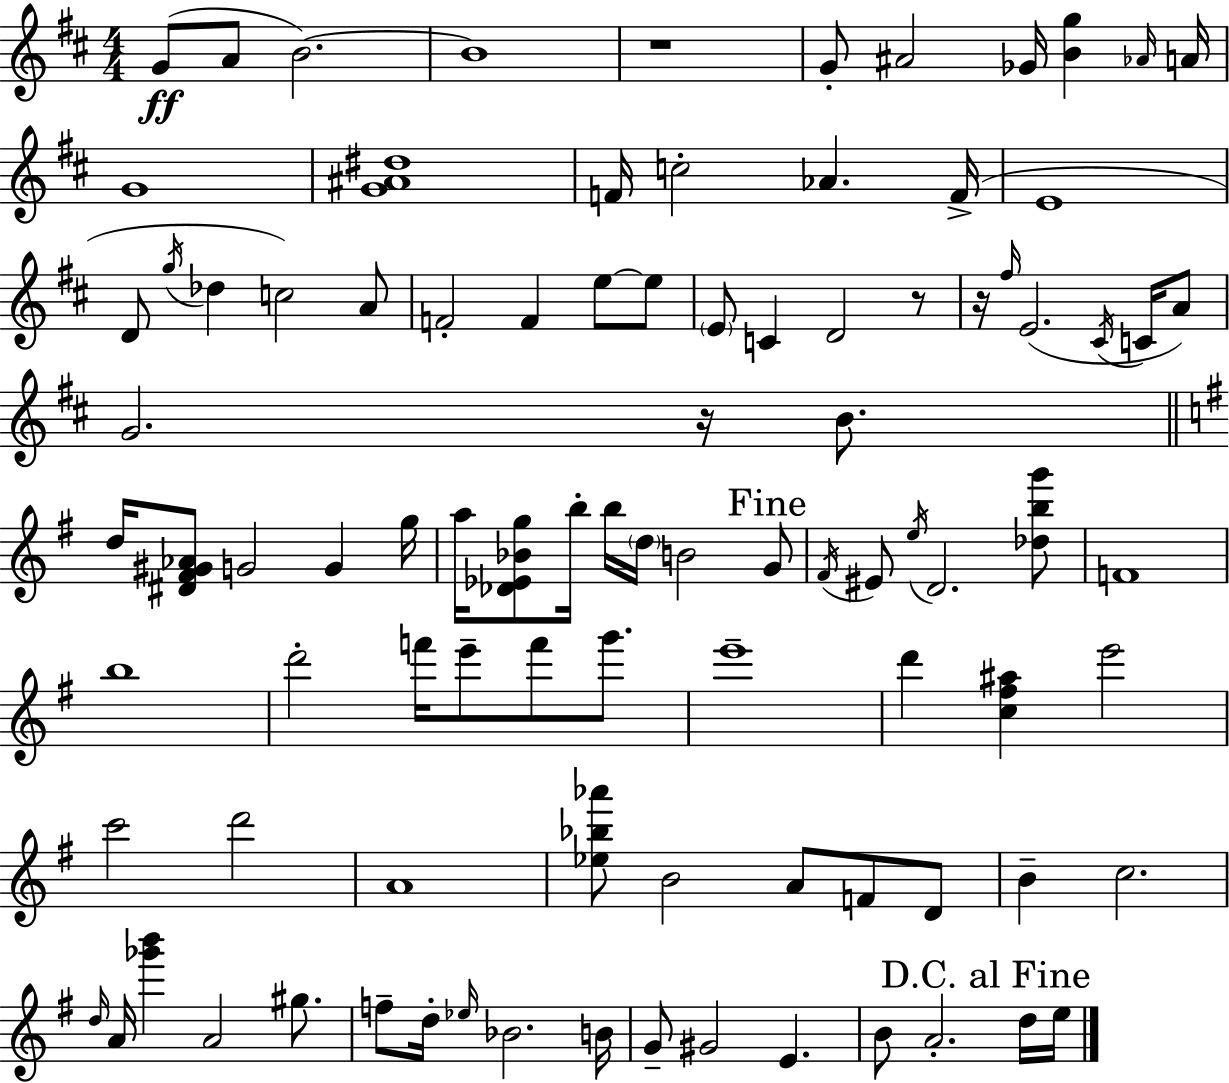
G4/e A4/e B4/h. B4/w R/w G4/e A#4/h Gb4/s [B4,G5]/q {Ab4/s} A4/s G4/w [G4,A#4,D#5]/w F4/s C5/h Ab4/q. F4/s E4/w D4/e {G5/s} Db5/q C5/h A4/e F4/h F4/q E5/e E5/e E4/e C4/q D4/h R/e R/s {F#5/s} E4/h. {C#4/s} C4/s A4/e G4/h. R/s B4/e. D5/s [D#4,F#4,G#4,Ab4]/e G4/h G4/q G5/s A5/s [Db4,Eb4,Bb4,G5]/e B5/s B5/s D5/s B4/h G4/e {F#4/s} E#4/e {E5/s} D4/h. [Db5,B5,G6]/e F4/w B5/w D6/h F6/s E6/e F6/e G6/e. E6/w D6/q [C5,F#5,A#5]/q E6/h C6/h D6/h A4/w [Eb5,Bb5,Ab6]/e B4/h A4/e F4/e D4/e B4/q C5/h. {D5/s} A4/s [Gb6,B6]/q A4/h G#5/e. F5/e D5/s {Eb5/s} Bb4/h. B4/s G4/e G#4/h E4/q. B4/e A4/h. D5/s E5/s